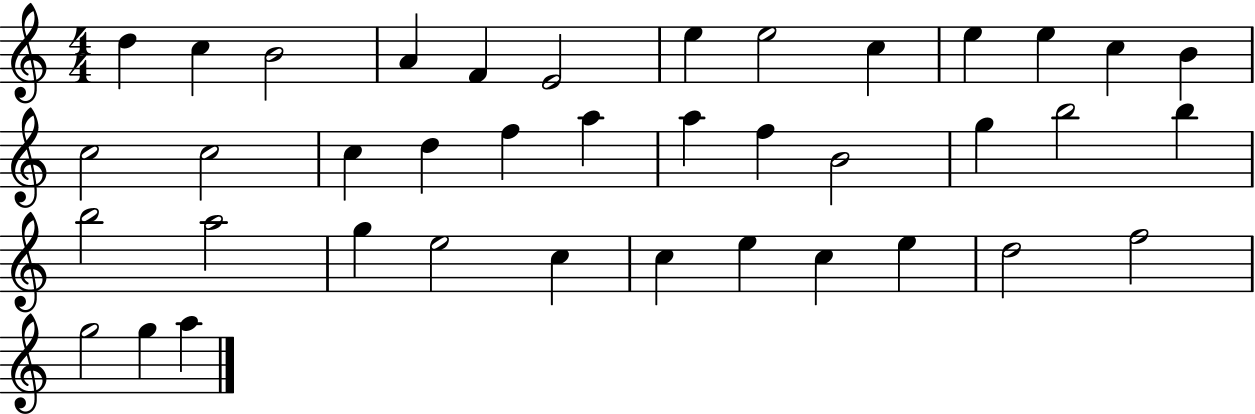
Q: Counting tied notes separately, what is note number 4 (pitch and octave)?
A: A4